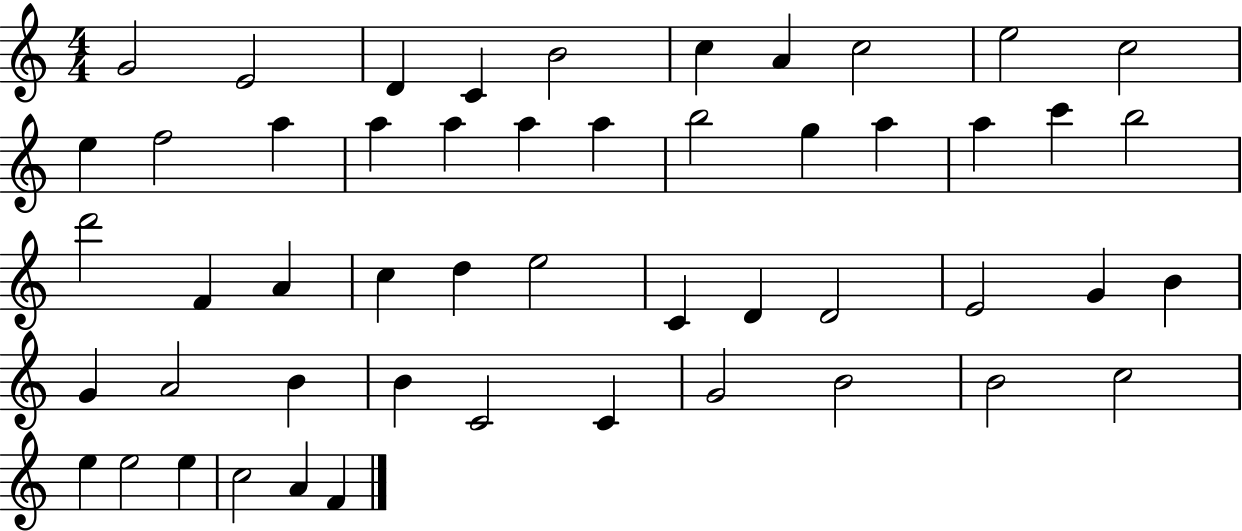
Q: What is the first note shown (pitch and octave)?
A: G4